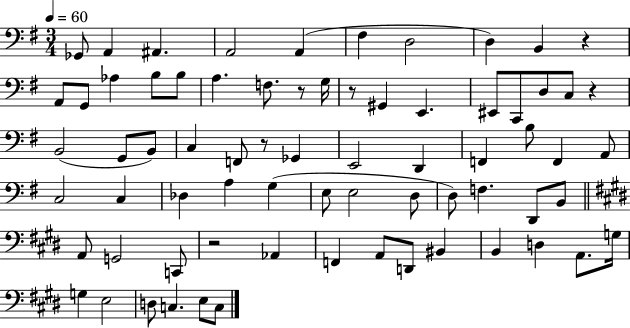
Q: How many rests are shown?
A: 6